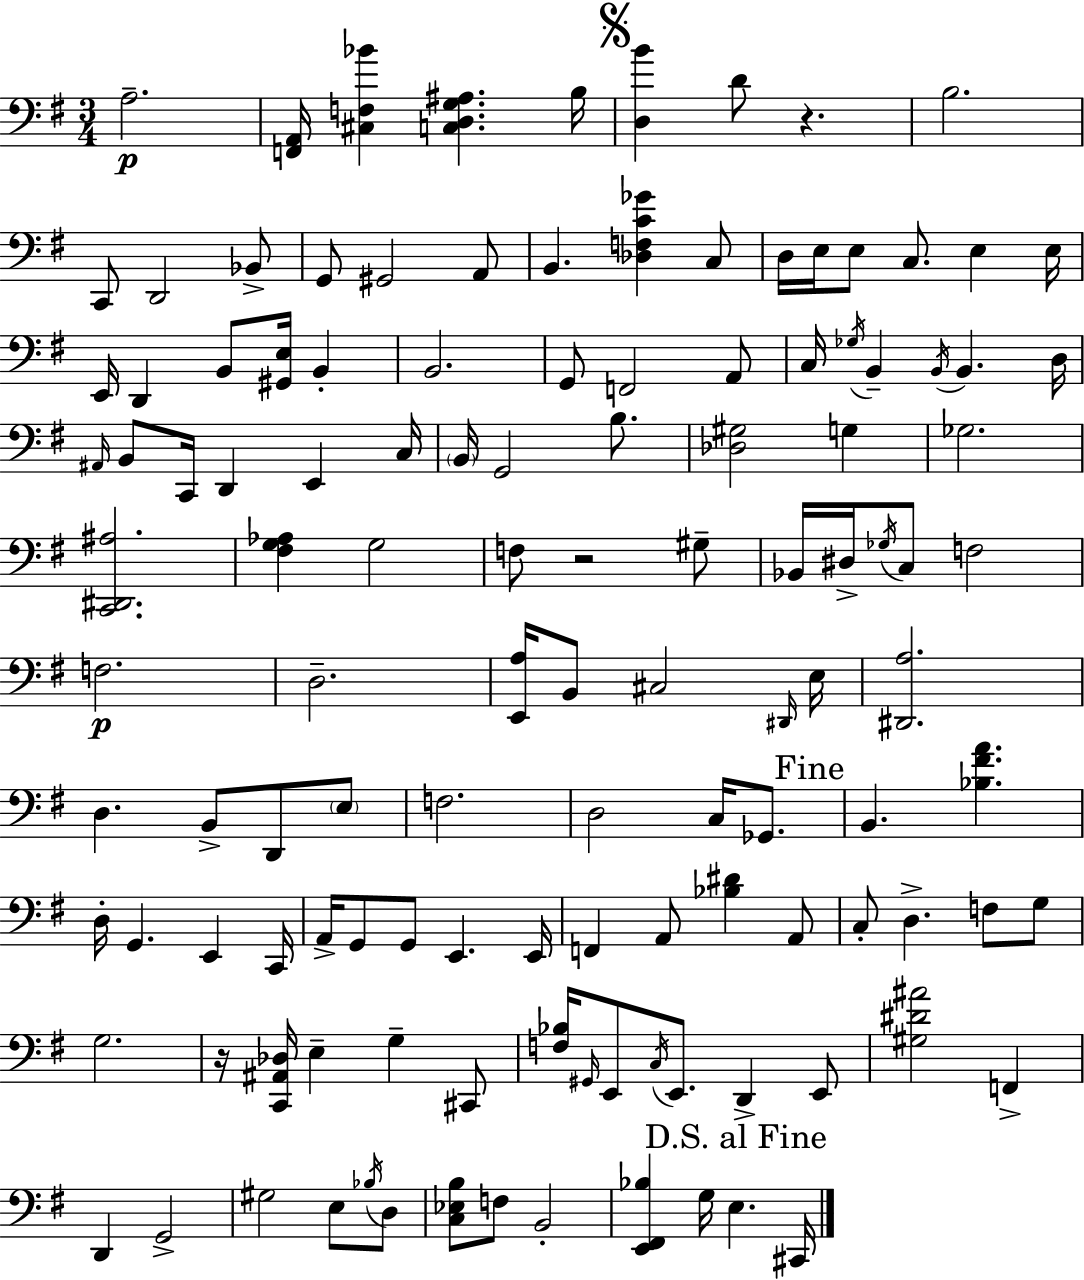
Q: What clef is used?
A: bass